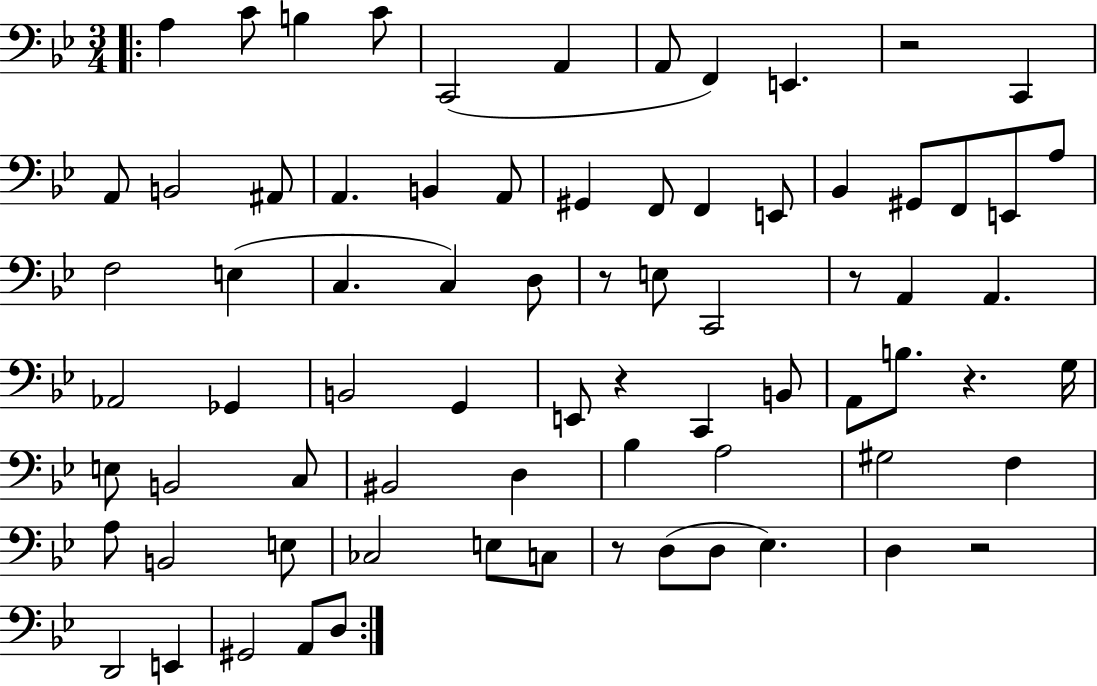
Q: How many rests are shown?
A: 7